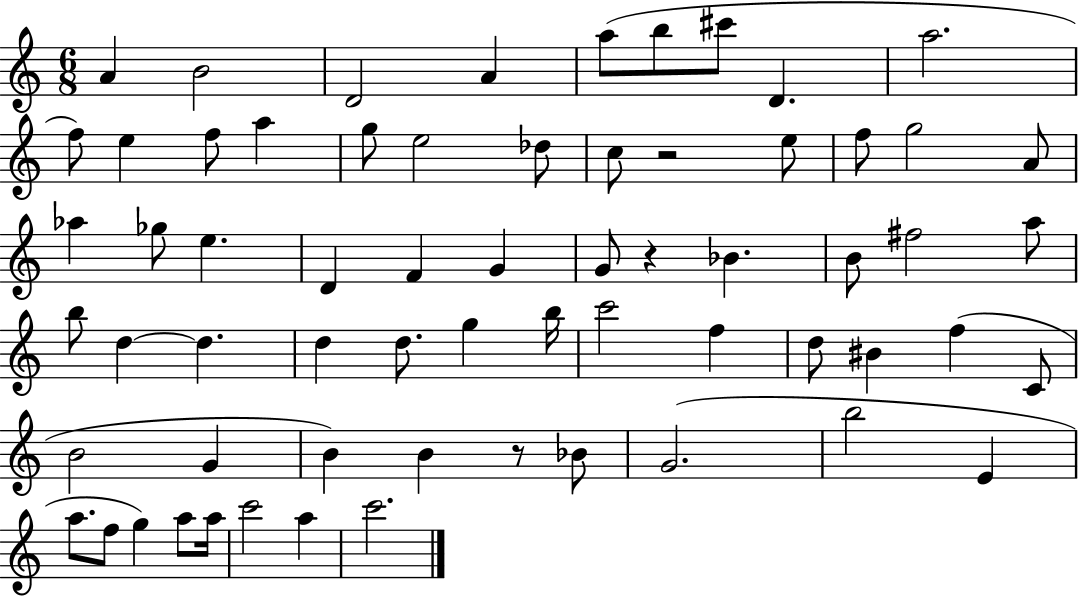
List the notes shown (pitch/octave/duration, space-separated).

A4/q B4/h D4/h A4/q A5/e B5/e C#6/e D4/q. A5/h. F5/e E5/q F5/e A5/q G5/e E5/h Db5/e C5/e R/h E5/e F5/e G5/h A4/e Ab5/q Gb5/e E5/q. D4/q F4/q G4/q G4/e R/q Bb4/q. B4/e F#5/h A5/e B5/e D5/q D5/q. D5/q D5/e. G5/q B5/s C6/h F5/q D5/e B#4/q F5/q C4/e B4/h G4/q B4/q B4/q R/e Bb4/e G4/h. B5/h E4/q A5/e. F5/e G5/q A5/e A5/s C6/h A5/q C6/h.